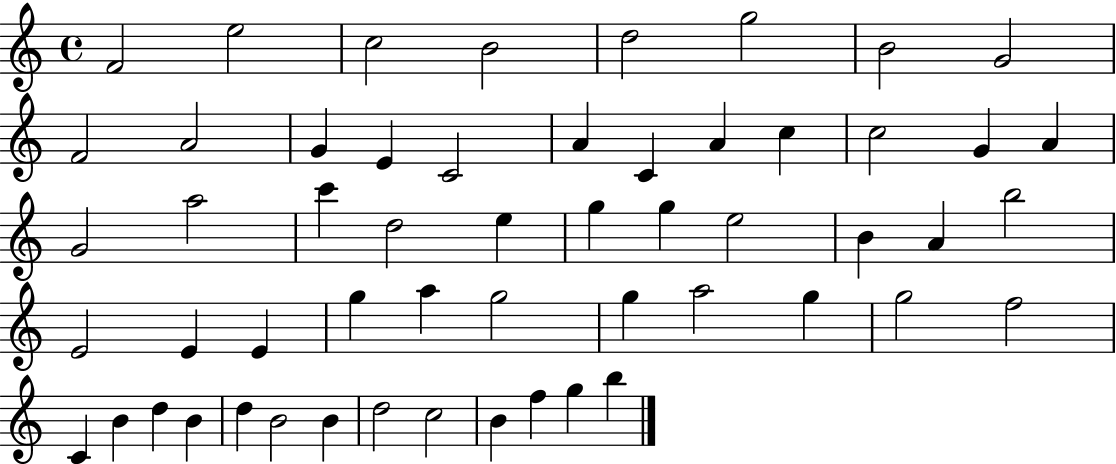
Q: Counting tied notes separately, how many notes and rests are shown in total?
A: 55